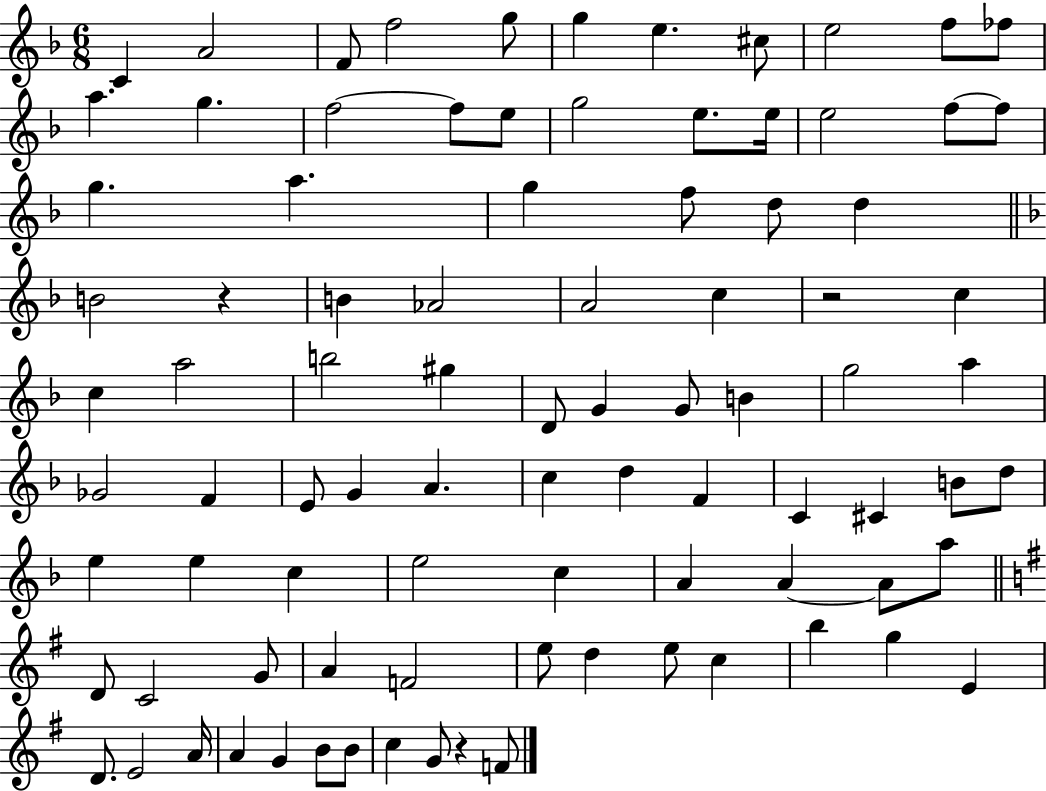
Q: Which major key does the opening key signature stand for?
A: F major